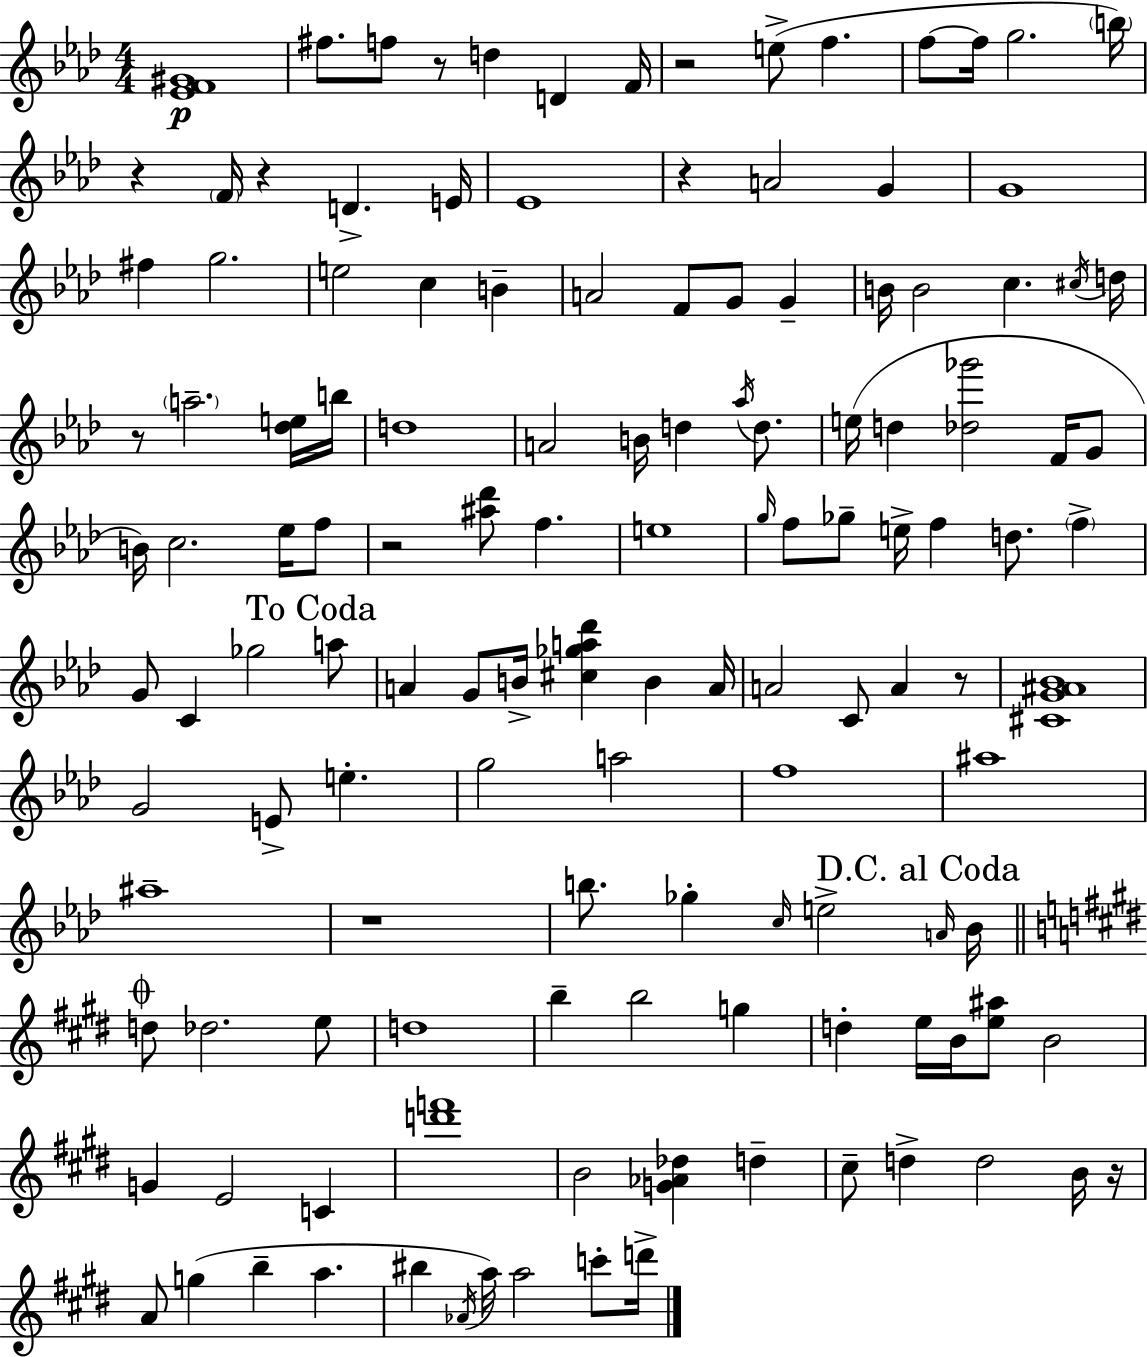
{
  \clef treble
  \numericTimeSignature
  \time 4/4
  \key f \minor
  <ees' f' gis'>1\p | fis''8. f''8 r8 d''4 d'4 f'16 | r2 e''8->( f''4. | f''8~ f''16 g''2. \parenthesize b''16) | \break r4 \parenthesize f'16 r4 d'4.-> e'16 | ees'1 | r4 a'2 g'4 | g'1 | \break fis''4 g''2. | e''2 c''4 b'4-- | a'2 f'8 g'8 g'4-- | b'16 b'2 c''4. \acciaccatura { cis''16 } d''16 | \break r8 \parenthesize a''2.-- <des'' e''>16 b''16 | d''1 | a'2 b'16 d''4 \acciaccatura { aes''16 } d''8. | e''16( d''4 <des'' ges'''>2 f'16 g'8 | \break b'16) c''2. ees''16 f''8 | r2 <ais'' des'''>8 f''4. | e''1 | \grace { g''16 } f''8 ges''8-- e''16-> f''4 d''8. \parenthesize f''4-> | \break g'8 c'4 ges''2 a''8 | \once \override Score.RehearsalMark.break-visibility = #begin-of-line-invisible \once \override Score.RehearsalMark.self-alignment-X = #RIGHT \mark "To Coda" a'4 g'8 b'16-> <cis'' ges'' a'' des'''>4 b'4 a'16 | a'2 c'8 a'4 r8 | <cis' g' ais' bes'>1 | \break g'2 e'8-> e''4.-. | g''2 a''2 | f''1 | ais''1 | \break ais''1-- | r1 | b''8. ges''4-. \grace { c''16 } e''2-> \grace { a'16 } bes'16 | \once \override Score.RehearsalMark.break-visibility = #begin-of-line-invisible \once \override Score.RehearsalMark.self-alignment-X = #RIGHT \mark "D.C. al Coda" \bar "||" \break \key e \major <>^\markup { \musicglyph "scripts.coda" } d''8 des''2. e''8 | d''1 | b''4-- b''2 g''4 | d''4-. e''16 b'16 <e'' ais''>8 b'2 | \break g'4 e'2 c'4 | <d''' f'''>1 | b'2 <g' aes' des''>4 d''4-- | cis''8-- d''4-> d''2 b'16 r16 | \break a'8 g''4( b''4-- a''4. | bis''4 \acciaccatura { aes'16 } a''16) a''2 c'''8-. d'''16-> | \bar "|."
}